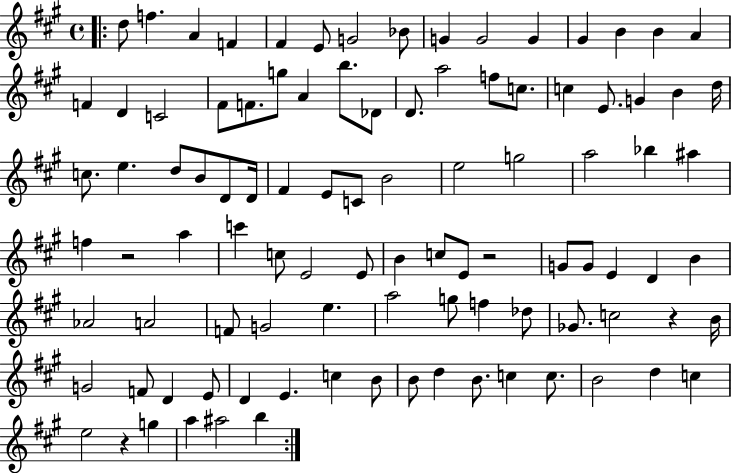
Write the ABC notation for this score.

X:1
T:
M:C
L:1/8
K:A
|: d =f3 A2 =F2 | F2 E =G4 _B | =G2 =G4 =G2 | G2 B2 B2 A2 |
=F2 D2 =C4 | F =F3/2 =g A2 b3/2 _D | D3/2 a4 =f =c3/2 | =c2 E3/2 =G2 B2 d/2 |
=c3/2 e3 d B D D/2 | F2 E =C B4 | e4 =g4 | a4 _b2 ^a2 |
=f2 z4 a2 | =c'2 =c E4 E | B2 =c E z4 | =G =G E2 D2 B2 |
_A4 =A4 | =F =G4 e3 | a4 =g =f2 _d | _G3/2 =c4 z2 B/2 |
=G4 =F D2 E | D2 E3 =c2 B | B d2 B3/2 =c2 =c3/2 | B4 d2 =c2 |
e4 z2 =g2 | a2 ^a4 b2 :|